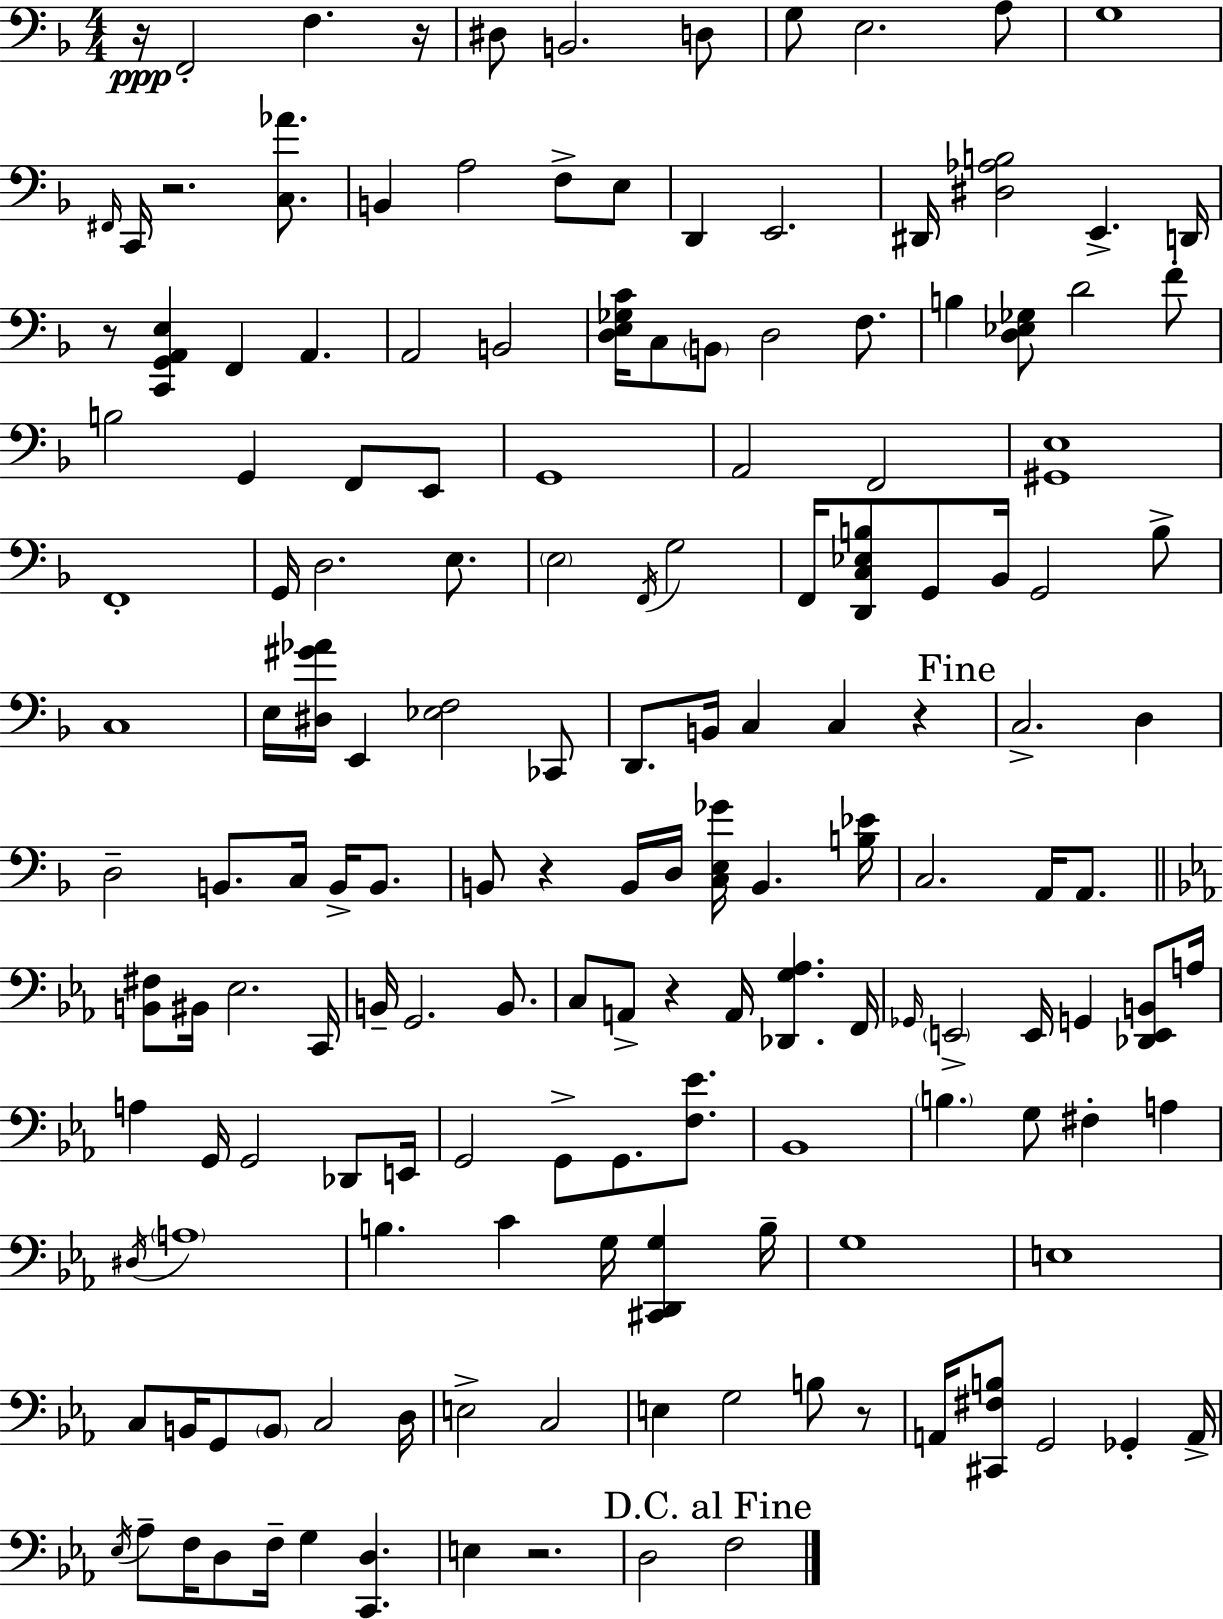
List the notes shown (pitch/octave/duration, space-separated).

R/s F2/h F3/q. R/s D#3/e B2/h. D3/e G3/e E3/h. A3/e G3/w {F#2/s} C2/s R/h. [C3,Ab4]/e. B2/q A3/h F3/e E3/e D2/q E2/h. D#2/s [D#3,Ab3,B3]/h E2/q. D2/s R/e [C2,G2,A2,E3]/q F2/q A2/q. A2/h B2/h [D3,E3,Gb3,C4]/s C3/e B2/e D3/h F3/e. B3/q [D3,Eb3,Gb3]/e D4/h F4/e B3/h G2/q F2/e E2/e G2/w A2/h F2/h [G#2,E3]/w F2/w G2/s D3/h. E3/e. E3/h {F2/s} G3/h F2/s [D2,C3,Eb3,B3]/e G2/e Bb2/s G2/h B3/e C3/w E3/s [D#3,G#4,Ab4]/s E2/q [Eb3,F3]/h Cb2/e D2/e. B2/s C3/q C3/q R/q C3/h. D3/q D3/h B2/e. C3/s B2/s B2/e. B2/e R/q B2/s D3/s [C3,E3,Gb4]/s B2/q. [B3,Eb4]/s C3/h. A2/s A2/e. [B2,F#3]/e B#2/s Eb3/h. C2/s B2/s G2/h. B2/e. C3/e A2/e R/q A2/s [Db2,G3,Ab3]/q. F2/s {Gb2/s} E2/h E2/s G2/q [Db2,E2,B2]/e A3/s A3/q G2/s G2/h Db2/e E2/s G2/h G2/e G2/e. [F3,Eb4]/e. Bb2/w B3/q. G3/e F#3/q A3/q {D#3/s} A3/w B3/q. C4/q G3/s [C#2,D2,G3]/q B3/s G3/w E3/w C3/e B2/s G2/e B2/e C3/h D3/s E3/h C3/h E3/q G3/h B3/e R/e A2/s [C#2,F#3,B3]/e G2/h Gb2/q A2/s {Eb3/s} Ab3/e F3/s D3/e F3/s G3/q [C2,D3]/q. E3/q R/h. D3/h F3/h